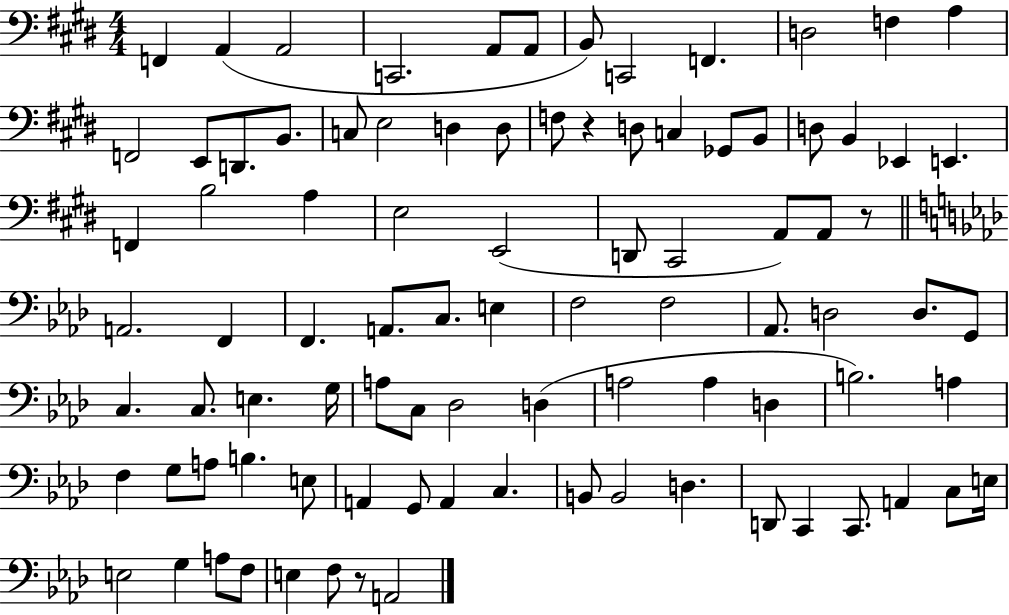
F2/q A2/q A2/h C2/h. A2/e A2/e B2/e C2/h F2/q. D3/h F3/q A3/q F2/h E2/e D2/e. B2/e. C3/e E3/h D3/q D3/e F3/e R/q D3/e C3/q Gb2/e B2/e D3/e B2/q Eb2/q E2/q. F2/q B3/h A3/q E3/h E2/h D2/e C#2/h A2/e A2/e R/e A2/h. F2/q F2/q. A2/e. C3/e. E3/q F3/h F3/h Ab2/e. D3/h D3/e. G2/e C3/q. C3/e. E3/q. G3/s A3/e C3/e Db3/h D3/q A3/h A3/q D3/q B3/h. A3/q F3/q G3/e A3/e B3/q. E3/e A2/q G2/e A2/q C3/q. B2/e B2/h D3/q. D2/e C2/q C2/e. A2/q C3/e E3/s E3/h G3/q A3/e F3/e E3/q F3/e R/e A2/h